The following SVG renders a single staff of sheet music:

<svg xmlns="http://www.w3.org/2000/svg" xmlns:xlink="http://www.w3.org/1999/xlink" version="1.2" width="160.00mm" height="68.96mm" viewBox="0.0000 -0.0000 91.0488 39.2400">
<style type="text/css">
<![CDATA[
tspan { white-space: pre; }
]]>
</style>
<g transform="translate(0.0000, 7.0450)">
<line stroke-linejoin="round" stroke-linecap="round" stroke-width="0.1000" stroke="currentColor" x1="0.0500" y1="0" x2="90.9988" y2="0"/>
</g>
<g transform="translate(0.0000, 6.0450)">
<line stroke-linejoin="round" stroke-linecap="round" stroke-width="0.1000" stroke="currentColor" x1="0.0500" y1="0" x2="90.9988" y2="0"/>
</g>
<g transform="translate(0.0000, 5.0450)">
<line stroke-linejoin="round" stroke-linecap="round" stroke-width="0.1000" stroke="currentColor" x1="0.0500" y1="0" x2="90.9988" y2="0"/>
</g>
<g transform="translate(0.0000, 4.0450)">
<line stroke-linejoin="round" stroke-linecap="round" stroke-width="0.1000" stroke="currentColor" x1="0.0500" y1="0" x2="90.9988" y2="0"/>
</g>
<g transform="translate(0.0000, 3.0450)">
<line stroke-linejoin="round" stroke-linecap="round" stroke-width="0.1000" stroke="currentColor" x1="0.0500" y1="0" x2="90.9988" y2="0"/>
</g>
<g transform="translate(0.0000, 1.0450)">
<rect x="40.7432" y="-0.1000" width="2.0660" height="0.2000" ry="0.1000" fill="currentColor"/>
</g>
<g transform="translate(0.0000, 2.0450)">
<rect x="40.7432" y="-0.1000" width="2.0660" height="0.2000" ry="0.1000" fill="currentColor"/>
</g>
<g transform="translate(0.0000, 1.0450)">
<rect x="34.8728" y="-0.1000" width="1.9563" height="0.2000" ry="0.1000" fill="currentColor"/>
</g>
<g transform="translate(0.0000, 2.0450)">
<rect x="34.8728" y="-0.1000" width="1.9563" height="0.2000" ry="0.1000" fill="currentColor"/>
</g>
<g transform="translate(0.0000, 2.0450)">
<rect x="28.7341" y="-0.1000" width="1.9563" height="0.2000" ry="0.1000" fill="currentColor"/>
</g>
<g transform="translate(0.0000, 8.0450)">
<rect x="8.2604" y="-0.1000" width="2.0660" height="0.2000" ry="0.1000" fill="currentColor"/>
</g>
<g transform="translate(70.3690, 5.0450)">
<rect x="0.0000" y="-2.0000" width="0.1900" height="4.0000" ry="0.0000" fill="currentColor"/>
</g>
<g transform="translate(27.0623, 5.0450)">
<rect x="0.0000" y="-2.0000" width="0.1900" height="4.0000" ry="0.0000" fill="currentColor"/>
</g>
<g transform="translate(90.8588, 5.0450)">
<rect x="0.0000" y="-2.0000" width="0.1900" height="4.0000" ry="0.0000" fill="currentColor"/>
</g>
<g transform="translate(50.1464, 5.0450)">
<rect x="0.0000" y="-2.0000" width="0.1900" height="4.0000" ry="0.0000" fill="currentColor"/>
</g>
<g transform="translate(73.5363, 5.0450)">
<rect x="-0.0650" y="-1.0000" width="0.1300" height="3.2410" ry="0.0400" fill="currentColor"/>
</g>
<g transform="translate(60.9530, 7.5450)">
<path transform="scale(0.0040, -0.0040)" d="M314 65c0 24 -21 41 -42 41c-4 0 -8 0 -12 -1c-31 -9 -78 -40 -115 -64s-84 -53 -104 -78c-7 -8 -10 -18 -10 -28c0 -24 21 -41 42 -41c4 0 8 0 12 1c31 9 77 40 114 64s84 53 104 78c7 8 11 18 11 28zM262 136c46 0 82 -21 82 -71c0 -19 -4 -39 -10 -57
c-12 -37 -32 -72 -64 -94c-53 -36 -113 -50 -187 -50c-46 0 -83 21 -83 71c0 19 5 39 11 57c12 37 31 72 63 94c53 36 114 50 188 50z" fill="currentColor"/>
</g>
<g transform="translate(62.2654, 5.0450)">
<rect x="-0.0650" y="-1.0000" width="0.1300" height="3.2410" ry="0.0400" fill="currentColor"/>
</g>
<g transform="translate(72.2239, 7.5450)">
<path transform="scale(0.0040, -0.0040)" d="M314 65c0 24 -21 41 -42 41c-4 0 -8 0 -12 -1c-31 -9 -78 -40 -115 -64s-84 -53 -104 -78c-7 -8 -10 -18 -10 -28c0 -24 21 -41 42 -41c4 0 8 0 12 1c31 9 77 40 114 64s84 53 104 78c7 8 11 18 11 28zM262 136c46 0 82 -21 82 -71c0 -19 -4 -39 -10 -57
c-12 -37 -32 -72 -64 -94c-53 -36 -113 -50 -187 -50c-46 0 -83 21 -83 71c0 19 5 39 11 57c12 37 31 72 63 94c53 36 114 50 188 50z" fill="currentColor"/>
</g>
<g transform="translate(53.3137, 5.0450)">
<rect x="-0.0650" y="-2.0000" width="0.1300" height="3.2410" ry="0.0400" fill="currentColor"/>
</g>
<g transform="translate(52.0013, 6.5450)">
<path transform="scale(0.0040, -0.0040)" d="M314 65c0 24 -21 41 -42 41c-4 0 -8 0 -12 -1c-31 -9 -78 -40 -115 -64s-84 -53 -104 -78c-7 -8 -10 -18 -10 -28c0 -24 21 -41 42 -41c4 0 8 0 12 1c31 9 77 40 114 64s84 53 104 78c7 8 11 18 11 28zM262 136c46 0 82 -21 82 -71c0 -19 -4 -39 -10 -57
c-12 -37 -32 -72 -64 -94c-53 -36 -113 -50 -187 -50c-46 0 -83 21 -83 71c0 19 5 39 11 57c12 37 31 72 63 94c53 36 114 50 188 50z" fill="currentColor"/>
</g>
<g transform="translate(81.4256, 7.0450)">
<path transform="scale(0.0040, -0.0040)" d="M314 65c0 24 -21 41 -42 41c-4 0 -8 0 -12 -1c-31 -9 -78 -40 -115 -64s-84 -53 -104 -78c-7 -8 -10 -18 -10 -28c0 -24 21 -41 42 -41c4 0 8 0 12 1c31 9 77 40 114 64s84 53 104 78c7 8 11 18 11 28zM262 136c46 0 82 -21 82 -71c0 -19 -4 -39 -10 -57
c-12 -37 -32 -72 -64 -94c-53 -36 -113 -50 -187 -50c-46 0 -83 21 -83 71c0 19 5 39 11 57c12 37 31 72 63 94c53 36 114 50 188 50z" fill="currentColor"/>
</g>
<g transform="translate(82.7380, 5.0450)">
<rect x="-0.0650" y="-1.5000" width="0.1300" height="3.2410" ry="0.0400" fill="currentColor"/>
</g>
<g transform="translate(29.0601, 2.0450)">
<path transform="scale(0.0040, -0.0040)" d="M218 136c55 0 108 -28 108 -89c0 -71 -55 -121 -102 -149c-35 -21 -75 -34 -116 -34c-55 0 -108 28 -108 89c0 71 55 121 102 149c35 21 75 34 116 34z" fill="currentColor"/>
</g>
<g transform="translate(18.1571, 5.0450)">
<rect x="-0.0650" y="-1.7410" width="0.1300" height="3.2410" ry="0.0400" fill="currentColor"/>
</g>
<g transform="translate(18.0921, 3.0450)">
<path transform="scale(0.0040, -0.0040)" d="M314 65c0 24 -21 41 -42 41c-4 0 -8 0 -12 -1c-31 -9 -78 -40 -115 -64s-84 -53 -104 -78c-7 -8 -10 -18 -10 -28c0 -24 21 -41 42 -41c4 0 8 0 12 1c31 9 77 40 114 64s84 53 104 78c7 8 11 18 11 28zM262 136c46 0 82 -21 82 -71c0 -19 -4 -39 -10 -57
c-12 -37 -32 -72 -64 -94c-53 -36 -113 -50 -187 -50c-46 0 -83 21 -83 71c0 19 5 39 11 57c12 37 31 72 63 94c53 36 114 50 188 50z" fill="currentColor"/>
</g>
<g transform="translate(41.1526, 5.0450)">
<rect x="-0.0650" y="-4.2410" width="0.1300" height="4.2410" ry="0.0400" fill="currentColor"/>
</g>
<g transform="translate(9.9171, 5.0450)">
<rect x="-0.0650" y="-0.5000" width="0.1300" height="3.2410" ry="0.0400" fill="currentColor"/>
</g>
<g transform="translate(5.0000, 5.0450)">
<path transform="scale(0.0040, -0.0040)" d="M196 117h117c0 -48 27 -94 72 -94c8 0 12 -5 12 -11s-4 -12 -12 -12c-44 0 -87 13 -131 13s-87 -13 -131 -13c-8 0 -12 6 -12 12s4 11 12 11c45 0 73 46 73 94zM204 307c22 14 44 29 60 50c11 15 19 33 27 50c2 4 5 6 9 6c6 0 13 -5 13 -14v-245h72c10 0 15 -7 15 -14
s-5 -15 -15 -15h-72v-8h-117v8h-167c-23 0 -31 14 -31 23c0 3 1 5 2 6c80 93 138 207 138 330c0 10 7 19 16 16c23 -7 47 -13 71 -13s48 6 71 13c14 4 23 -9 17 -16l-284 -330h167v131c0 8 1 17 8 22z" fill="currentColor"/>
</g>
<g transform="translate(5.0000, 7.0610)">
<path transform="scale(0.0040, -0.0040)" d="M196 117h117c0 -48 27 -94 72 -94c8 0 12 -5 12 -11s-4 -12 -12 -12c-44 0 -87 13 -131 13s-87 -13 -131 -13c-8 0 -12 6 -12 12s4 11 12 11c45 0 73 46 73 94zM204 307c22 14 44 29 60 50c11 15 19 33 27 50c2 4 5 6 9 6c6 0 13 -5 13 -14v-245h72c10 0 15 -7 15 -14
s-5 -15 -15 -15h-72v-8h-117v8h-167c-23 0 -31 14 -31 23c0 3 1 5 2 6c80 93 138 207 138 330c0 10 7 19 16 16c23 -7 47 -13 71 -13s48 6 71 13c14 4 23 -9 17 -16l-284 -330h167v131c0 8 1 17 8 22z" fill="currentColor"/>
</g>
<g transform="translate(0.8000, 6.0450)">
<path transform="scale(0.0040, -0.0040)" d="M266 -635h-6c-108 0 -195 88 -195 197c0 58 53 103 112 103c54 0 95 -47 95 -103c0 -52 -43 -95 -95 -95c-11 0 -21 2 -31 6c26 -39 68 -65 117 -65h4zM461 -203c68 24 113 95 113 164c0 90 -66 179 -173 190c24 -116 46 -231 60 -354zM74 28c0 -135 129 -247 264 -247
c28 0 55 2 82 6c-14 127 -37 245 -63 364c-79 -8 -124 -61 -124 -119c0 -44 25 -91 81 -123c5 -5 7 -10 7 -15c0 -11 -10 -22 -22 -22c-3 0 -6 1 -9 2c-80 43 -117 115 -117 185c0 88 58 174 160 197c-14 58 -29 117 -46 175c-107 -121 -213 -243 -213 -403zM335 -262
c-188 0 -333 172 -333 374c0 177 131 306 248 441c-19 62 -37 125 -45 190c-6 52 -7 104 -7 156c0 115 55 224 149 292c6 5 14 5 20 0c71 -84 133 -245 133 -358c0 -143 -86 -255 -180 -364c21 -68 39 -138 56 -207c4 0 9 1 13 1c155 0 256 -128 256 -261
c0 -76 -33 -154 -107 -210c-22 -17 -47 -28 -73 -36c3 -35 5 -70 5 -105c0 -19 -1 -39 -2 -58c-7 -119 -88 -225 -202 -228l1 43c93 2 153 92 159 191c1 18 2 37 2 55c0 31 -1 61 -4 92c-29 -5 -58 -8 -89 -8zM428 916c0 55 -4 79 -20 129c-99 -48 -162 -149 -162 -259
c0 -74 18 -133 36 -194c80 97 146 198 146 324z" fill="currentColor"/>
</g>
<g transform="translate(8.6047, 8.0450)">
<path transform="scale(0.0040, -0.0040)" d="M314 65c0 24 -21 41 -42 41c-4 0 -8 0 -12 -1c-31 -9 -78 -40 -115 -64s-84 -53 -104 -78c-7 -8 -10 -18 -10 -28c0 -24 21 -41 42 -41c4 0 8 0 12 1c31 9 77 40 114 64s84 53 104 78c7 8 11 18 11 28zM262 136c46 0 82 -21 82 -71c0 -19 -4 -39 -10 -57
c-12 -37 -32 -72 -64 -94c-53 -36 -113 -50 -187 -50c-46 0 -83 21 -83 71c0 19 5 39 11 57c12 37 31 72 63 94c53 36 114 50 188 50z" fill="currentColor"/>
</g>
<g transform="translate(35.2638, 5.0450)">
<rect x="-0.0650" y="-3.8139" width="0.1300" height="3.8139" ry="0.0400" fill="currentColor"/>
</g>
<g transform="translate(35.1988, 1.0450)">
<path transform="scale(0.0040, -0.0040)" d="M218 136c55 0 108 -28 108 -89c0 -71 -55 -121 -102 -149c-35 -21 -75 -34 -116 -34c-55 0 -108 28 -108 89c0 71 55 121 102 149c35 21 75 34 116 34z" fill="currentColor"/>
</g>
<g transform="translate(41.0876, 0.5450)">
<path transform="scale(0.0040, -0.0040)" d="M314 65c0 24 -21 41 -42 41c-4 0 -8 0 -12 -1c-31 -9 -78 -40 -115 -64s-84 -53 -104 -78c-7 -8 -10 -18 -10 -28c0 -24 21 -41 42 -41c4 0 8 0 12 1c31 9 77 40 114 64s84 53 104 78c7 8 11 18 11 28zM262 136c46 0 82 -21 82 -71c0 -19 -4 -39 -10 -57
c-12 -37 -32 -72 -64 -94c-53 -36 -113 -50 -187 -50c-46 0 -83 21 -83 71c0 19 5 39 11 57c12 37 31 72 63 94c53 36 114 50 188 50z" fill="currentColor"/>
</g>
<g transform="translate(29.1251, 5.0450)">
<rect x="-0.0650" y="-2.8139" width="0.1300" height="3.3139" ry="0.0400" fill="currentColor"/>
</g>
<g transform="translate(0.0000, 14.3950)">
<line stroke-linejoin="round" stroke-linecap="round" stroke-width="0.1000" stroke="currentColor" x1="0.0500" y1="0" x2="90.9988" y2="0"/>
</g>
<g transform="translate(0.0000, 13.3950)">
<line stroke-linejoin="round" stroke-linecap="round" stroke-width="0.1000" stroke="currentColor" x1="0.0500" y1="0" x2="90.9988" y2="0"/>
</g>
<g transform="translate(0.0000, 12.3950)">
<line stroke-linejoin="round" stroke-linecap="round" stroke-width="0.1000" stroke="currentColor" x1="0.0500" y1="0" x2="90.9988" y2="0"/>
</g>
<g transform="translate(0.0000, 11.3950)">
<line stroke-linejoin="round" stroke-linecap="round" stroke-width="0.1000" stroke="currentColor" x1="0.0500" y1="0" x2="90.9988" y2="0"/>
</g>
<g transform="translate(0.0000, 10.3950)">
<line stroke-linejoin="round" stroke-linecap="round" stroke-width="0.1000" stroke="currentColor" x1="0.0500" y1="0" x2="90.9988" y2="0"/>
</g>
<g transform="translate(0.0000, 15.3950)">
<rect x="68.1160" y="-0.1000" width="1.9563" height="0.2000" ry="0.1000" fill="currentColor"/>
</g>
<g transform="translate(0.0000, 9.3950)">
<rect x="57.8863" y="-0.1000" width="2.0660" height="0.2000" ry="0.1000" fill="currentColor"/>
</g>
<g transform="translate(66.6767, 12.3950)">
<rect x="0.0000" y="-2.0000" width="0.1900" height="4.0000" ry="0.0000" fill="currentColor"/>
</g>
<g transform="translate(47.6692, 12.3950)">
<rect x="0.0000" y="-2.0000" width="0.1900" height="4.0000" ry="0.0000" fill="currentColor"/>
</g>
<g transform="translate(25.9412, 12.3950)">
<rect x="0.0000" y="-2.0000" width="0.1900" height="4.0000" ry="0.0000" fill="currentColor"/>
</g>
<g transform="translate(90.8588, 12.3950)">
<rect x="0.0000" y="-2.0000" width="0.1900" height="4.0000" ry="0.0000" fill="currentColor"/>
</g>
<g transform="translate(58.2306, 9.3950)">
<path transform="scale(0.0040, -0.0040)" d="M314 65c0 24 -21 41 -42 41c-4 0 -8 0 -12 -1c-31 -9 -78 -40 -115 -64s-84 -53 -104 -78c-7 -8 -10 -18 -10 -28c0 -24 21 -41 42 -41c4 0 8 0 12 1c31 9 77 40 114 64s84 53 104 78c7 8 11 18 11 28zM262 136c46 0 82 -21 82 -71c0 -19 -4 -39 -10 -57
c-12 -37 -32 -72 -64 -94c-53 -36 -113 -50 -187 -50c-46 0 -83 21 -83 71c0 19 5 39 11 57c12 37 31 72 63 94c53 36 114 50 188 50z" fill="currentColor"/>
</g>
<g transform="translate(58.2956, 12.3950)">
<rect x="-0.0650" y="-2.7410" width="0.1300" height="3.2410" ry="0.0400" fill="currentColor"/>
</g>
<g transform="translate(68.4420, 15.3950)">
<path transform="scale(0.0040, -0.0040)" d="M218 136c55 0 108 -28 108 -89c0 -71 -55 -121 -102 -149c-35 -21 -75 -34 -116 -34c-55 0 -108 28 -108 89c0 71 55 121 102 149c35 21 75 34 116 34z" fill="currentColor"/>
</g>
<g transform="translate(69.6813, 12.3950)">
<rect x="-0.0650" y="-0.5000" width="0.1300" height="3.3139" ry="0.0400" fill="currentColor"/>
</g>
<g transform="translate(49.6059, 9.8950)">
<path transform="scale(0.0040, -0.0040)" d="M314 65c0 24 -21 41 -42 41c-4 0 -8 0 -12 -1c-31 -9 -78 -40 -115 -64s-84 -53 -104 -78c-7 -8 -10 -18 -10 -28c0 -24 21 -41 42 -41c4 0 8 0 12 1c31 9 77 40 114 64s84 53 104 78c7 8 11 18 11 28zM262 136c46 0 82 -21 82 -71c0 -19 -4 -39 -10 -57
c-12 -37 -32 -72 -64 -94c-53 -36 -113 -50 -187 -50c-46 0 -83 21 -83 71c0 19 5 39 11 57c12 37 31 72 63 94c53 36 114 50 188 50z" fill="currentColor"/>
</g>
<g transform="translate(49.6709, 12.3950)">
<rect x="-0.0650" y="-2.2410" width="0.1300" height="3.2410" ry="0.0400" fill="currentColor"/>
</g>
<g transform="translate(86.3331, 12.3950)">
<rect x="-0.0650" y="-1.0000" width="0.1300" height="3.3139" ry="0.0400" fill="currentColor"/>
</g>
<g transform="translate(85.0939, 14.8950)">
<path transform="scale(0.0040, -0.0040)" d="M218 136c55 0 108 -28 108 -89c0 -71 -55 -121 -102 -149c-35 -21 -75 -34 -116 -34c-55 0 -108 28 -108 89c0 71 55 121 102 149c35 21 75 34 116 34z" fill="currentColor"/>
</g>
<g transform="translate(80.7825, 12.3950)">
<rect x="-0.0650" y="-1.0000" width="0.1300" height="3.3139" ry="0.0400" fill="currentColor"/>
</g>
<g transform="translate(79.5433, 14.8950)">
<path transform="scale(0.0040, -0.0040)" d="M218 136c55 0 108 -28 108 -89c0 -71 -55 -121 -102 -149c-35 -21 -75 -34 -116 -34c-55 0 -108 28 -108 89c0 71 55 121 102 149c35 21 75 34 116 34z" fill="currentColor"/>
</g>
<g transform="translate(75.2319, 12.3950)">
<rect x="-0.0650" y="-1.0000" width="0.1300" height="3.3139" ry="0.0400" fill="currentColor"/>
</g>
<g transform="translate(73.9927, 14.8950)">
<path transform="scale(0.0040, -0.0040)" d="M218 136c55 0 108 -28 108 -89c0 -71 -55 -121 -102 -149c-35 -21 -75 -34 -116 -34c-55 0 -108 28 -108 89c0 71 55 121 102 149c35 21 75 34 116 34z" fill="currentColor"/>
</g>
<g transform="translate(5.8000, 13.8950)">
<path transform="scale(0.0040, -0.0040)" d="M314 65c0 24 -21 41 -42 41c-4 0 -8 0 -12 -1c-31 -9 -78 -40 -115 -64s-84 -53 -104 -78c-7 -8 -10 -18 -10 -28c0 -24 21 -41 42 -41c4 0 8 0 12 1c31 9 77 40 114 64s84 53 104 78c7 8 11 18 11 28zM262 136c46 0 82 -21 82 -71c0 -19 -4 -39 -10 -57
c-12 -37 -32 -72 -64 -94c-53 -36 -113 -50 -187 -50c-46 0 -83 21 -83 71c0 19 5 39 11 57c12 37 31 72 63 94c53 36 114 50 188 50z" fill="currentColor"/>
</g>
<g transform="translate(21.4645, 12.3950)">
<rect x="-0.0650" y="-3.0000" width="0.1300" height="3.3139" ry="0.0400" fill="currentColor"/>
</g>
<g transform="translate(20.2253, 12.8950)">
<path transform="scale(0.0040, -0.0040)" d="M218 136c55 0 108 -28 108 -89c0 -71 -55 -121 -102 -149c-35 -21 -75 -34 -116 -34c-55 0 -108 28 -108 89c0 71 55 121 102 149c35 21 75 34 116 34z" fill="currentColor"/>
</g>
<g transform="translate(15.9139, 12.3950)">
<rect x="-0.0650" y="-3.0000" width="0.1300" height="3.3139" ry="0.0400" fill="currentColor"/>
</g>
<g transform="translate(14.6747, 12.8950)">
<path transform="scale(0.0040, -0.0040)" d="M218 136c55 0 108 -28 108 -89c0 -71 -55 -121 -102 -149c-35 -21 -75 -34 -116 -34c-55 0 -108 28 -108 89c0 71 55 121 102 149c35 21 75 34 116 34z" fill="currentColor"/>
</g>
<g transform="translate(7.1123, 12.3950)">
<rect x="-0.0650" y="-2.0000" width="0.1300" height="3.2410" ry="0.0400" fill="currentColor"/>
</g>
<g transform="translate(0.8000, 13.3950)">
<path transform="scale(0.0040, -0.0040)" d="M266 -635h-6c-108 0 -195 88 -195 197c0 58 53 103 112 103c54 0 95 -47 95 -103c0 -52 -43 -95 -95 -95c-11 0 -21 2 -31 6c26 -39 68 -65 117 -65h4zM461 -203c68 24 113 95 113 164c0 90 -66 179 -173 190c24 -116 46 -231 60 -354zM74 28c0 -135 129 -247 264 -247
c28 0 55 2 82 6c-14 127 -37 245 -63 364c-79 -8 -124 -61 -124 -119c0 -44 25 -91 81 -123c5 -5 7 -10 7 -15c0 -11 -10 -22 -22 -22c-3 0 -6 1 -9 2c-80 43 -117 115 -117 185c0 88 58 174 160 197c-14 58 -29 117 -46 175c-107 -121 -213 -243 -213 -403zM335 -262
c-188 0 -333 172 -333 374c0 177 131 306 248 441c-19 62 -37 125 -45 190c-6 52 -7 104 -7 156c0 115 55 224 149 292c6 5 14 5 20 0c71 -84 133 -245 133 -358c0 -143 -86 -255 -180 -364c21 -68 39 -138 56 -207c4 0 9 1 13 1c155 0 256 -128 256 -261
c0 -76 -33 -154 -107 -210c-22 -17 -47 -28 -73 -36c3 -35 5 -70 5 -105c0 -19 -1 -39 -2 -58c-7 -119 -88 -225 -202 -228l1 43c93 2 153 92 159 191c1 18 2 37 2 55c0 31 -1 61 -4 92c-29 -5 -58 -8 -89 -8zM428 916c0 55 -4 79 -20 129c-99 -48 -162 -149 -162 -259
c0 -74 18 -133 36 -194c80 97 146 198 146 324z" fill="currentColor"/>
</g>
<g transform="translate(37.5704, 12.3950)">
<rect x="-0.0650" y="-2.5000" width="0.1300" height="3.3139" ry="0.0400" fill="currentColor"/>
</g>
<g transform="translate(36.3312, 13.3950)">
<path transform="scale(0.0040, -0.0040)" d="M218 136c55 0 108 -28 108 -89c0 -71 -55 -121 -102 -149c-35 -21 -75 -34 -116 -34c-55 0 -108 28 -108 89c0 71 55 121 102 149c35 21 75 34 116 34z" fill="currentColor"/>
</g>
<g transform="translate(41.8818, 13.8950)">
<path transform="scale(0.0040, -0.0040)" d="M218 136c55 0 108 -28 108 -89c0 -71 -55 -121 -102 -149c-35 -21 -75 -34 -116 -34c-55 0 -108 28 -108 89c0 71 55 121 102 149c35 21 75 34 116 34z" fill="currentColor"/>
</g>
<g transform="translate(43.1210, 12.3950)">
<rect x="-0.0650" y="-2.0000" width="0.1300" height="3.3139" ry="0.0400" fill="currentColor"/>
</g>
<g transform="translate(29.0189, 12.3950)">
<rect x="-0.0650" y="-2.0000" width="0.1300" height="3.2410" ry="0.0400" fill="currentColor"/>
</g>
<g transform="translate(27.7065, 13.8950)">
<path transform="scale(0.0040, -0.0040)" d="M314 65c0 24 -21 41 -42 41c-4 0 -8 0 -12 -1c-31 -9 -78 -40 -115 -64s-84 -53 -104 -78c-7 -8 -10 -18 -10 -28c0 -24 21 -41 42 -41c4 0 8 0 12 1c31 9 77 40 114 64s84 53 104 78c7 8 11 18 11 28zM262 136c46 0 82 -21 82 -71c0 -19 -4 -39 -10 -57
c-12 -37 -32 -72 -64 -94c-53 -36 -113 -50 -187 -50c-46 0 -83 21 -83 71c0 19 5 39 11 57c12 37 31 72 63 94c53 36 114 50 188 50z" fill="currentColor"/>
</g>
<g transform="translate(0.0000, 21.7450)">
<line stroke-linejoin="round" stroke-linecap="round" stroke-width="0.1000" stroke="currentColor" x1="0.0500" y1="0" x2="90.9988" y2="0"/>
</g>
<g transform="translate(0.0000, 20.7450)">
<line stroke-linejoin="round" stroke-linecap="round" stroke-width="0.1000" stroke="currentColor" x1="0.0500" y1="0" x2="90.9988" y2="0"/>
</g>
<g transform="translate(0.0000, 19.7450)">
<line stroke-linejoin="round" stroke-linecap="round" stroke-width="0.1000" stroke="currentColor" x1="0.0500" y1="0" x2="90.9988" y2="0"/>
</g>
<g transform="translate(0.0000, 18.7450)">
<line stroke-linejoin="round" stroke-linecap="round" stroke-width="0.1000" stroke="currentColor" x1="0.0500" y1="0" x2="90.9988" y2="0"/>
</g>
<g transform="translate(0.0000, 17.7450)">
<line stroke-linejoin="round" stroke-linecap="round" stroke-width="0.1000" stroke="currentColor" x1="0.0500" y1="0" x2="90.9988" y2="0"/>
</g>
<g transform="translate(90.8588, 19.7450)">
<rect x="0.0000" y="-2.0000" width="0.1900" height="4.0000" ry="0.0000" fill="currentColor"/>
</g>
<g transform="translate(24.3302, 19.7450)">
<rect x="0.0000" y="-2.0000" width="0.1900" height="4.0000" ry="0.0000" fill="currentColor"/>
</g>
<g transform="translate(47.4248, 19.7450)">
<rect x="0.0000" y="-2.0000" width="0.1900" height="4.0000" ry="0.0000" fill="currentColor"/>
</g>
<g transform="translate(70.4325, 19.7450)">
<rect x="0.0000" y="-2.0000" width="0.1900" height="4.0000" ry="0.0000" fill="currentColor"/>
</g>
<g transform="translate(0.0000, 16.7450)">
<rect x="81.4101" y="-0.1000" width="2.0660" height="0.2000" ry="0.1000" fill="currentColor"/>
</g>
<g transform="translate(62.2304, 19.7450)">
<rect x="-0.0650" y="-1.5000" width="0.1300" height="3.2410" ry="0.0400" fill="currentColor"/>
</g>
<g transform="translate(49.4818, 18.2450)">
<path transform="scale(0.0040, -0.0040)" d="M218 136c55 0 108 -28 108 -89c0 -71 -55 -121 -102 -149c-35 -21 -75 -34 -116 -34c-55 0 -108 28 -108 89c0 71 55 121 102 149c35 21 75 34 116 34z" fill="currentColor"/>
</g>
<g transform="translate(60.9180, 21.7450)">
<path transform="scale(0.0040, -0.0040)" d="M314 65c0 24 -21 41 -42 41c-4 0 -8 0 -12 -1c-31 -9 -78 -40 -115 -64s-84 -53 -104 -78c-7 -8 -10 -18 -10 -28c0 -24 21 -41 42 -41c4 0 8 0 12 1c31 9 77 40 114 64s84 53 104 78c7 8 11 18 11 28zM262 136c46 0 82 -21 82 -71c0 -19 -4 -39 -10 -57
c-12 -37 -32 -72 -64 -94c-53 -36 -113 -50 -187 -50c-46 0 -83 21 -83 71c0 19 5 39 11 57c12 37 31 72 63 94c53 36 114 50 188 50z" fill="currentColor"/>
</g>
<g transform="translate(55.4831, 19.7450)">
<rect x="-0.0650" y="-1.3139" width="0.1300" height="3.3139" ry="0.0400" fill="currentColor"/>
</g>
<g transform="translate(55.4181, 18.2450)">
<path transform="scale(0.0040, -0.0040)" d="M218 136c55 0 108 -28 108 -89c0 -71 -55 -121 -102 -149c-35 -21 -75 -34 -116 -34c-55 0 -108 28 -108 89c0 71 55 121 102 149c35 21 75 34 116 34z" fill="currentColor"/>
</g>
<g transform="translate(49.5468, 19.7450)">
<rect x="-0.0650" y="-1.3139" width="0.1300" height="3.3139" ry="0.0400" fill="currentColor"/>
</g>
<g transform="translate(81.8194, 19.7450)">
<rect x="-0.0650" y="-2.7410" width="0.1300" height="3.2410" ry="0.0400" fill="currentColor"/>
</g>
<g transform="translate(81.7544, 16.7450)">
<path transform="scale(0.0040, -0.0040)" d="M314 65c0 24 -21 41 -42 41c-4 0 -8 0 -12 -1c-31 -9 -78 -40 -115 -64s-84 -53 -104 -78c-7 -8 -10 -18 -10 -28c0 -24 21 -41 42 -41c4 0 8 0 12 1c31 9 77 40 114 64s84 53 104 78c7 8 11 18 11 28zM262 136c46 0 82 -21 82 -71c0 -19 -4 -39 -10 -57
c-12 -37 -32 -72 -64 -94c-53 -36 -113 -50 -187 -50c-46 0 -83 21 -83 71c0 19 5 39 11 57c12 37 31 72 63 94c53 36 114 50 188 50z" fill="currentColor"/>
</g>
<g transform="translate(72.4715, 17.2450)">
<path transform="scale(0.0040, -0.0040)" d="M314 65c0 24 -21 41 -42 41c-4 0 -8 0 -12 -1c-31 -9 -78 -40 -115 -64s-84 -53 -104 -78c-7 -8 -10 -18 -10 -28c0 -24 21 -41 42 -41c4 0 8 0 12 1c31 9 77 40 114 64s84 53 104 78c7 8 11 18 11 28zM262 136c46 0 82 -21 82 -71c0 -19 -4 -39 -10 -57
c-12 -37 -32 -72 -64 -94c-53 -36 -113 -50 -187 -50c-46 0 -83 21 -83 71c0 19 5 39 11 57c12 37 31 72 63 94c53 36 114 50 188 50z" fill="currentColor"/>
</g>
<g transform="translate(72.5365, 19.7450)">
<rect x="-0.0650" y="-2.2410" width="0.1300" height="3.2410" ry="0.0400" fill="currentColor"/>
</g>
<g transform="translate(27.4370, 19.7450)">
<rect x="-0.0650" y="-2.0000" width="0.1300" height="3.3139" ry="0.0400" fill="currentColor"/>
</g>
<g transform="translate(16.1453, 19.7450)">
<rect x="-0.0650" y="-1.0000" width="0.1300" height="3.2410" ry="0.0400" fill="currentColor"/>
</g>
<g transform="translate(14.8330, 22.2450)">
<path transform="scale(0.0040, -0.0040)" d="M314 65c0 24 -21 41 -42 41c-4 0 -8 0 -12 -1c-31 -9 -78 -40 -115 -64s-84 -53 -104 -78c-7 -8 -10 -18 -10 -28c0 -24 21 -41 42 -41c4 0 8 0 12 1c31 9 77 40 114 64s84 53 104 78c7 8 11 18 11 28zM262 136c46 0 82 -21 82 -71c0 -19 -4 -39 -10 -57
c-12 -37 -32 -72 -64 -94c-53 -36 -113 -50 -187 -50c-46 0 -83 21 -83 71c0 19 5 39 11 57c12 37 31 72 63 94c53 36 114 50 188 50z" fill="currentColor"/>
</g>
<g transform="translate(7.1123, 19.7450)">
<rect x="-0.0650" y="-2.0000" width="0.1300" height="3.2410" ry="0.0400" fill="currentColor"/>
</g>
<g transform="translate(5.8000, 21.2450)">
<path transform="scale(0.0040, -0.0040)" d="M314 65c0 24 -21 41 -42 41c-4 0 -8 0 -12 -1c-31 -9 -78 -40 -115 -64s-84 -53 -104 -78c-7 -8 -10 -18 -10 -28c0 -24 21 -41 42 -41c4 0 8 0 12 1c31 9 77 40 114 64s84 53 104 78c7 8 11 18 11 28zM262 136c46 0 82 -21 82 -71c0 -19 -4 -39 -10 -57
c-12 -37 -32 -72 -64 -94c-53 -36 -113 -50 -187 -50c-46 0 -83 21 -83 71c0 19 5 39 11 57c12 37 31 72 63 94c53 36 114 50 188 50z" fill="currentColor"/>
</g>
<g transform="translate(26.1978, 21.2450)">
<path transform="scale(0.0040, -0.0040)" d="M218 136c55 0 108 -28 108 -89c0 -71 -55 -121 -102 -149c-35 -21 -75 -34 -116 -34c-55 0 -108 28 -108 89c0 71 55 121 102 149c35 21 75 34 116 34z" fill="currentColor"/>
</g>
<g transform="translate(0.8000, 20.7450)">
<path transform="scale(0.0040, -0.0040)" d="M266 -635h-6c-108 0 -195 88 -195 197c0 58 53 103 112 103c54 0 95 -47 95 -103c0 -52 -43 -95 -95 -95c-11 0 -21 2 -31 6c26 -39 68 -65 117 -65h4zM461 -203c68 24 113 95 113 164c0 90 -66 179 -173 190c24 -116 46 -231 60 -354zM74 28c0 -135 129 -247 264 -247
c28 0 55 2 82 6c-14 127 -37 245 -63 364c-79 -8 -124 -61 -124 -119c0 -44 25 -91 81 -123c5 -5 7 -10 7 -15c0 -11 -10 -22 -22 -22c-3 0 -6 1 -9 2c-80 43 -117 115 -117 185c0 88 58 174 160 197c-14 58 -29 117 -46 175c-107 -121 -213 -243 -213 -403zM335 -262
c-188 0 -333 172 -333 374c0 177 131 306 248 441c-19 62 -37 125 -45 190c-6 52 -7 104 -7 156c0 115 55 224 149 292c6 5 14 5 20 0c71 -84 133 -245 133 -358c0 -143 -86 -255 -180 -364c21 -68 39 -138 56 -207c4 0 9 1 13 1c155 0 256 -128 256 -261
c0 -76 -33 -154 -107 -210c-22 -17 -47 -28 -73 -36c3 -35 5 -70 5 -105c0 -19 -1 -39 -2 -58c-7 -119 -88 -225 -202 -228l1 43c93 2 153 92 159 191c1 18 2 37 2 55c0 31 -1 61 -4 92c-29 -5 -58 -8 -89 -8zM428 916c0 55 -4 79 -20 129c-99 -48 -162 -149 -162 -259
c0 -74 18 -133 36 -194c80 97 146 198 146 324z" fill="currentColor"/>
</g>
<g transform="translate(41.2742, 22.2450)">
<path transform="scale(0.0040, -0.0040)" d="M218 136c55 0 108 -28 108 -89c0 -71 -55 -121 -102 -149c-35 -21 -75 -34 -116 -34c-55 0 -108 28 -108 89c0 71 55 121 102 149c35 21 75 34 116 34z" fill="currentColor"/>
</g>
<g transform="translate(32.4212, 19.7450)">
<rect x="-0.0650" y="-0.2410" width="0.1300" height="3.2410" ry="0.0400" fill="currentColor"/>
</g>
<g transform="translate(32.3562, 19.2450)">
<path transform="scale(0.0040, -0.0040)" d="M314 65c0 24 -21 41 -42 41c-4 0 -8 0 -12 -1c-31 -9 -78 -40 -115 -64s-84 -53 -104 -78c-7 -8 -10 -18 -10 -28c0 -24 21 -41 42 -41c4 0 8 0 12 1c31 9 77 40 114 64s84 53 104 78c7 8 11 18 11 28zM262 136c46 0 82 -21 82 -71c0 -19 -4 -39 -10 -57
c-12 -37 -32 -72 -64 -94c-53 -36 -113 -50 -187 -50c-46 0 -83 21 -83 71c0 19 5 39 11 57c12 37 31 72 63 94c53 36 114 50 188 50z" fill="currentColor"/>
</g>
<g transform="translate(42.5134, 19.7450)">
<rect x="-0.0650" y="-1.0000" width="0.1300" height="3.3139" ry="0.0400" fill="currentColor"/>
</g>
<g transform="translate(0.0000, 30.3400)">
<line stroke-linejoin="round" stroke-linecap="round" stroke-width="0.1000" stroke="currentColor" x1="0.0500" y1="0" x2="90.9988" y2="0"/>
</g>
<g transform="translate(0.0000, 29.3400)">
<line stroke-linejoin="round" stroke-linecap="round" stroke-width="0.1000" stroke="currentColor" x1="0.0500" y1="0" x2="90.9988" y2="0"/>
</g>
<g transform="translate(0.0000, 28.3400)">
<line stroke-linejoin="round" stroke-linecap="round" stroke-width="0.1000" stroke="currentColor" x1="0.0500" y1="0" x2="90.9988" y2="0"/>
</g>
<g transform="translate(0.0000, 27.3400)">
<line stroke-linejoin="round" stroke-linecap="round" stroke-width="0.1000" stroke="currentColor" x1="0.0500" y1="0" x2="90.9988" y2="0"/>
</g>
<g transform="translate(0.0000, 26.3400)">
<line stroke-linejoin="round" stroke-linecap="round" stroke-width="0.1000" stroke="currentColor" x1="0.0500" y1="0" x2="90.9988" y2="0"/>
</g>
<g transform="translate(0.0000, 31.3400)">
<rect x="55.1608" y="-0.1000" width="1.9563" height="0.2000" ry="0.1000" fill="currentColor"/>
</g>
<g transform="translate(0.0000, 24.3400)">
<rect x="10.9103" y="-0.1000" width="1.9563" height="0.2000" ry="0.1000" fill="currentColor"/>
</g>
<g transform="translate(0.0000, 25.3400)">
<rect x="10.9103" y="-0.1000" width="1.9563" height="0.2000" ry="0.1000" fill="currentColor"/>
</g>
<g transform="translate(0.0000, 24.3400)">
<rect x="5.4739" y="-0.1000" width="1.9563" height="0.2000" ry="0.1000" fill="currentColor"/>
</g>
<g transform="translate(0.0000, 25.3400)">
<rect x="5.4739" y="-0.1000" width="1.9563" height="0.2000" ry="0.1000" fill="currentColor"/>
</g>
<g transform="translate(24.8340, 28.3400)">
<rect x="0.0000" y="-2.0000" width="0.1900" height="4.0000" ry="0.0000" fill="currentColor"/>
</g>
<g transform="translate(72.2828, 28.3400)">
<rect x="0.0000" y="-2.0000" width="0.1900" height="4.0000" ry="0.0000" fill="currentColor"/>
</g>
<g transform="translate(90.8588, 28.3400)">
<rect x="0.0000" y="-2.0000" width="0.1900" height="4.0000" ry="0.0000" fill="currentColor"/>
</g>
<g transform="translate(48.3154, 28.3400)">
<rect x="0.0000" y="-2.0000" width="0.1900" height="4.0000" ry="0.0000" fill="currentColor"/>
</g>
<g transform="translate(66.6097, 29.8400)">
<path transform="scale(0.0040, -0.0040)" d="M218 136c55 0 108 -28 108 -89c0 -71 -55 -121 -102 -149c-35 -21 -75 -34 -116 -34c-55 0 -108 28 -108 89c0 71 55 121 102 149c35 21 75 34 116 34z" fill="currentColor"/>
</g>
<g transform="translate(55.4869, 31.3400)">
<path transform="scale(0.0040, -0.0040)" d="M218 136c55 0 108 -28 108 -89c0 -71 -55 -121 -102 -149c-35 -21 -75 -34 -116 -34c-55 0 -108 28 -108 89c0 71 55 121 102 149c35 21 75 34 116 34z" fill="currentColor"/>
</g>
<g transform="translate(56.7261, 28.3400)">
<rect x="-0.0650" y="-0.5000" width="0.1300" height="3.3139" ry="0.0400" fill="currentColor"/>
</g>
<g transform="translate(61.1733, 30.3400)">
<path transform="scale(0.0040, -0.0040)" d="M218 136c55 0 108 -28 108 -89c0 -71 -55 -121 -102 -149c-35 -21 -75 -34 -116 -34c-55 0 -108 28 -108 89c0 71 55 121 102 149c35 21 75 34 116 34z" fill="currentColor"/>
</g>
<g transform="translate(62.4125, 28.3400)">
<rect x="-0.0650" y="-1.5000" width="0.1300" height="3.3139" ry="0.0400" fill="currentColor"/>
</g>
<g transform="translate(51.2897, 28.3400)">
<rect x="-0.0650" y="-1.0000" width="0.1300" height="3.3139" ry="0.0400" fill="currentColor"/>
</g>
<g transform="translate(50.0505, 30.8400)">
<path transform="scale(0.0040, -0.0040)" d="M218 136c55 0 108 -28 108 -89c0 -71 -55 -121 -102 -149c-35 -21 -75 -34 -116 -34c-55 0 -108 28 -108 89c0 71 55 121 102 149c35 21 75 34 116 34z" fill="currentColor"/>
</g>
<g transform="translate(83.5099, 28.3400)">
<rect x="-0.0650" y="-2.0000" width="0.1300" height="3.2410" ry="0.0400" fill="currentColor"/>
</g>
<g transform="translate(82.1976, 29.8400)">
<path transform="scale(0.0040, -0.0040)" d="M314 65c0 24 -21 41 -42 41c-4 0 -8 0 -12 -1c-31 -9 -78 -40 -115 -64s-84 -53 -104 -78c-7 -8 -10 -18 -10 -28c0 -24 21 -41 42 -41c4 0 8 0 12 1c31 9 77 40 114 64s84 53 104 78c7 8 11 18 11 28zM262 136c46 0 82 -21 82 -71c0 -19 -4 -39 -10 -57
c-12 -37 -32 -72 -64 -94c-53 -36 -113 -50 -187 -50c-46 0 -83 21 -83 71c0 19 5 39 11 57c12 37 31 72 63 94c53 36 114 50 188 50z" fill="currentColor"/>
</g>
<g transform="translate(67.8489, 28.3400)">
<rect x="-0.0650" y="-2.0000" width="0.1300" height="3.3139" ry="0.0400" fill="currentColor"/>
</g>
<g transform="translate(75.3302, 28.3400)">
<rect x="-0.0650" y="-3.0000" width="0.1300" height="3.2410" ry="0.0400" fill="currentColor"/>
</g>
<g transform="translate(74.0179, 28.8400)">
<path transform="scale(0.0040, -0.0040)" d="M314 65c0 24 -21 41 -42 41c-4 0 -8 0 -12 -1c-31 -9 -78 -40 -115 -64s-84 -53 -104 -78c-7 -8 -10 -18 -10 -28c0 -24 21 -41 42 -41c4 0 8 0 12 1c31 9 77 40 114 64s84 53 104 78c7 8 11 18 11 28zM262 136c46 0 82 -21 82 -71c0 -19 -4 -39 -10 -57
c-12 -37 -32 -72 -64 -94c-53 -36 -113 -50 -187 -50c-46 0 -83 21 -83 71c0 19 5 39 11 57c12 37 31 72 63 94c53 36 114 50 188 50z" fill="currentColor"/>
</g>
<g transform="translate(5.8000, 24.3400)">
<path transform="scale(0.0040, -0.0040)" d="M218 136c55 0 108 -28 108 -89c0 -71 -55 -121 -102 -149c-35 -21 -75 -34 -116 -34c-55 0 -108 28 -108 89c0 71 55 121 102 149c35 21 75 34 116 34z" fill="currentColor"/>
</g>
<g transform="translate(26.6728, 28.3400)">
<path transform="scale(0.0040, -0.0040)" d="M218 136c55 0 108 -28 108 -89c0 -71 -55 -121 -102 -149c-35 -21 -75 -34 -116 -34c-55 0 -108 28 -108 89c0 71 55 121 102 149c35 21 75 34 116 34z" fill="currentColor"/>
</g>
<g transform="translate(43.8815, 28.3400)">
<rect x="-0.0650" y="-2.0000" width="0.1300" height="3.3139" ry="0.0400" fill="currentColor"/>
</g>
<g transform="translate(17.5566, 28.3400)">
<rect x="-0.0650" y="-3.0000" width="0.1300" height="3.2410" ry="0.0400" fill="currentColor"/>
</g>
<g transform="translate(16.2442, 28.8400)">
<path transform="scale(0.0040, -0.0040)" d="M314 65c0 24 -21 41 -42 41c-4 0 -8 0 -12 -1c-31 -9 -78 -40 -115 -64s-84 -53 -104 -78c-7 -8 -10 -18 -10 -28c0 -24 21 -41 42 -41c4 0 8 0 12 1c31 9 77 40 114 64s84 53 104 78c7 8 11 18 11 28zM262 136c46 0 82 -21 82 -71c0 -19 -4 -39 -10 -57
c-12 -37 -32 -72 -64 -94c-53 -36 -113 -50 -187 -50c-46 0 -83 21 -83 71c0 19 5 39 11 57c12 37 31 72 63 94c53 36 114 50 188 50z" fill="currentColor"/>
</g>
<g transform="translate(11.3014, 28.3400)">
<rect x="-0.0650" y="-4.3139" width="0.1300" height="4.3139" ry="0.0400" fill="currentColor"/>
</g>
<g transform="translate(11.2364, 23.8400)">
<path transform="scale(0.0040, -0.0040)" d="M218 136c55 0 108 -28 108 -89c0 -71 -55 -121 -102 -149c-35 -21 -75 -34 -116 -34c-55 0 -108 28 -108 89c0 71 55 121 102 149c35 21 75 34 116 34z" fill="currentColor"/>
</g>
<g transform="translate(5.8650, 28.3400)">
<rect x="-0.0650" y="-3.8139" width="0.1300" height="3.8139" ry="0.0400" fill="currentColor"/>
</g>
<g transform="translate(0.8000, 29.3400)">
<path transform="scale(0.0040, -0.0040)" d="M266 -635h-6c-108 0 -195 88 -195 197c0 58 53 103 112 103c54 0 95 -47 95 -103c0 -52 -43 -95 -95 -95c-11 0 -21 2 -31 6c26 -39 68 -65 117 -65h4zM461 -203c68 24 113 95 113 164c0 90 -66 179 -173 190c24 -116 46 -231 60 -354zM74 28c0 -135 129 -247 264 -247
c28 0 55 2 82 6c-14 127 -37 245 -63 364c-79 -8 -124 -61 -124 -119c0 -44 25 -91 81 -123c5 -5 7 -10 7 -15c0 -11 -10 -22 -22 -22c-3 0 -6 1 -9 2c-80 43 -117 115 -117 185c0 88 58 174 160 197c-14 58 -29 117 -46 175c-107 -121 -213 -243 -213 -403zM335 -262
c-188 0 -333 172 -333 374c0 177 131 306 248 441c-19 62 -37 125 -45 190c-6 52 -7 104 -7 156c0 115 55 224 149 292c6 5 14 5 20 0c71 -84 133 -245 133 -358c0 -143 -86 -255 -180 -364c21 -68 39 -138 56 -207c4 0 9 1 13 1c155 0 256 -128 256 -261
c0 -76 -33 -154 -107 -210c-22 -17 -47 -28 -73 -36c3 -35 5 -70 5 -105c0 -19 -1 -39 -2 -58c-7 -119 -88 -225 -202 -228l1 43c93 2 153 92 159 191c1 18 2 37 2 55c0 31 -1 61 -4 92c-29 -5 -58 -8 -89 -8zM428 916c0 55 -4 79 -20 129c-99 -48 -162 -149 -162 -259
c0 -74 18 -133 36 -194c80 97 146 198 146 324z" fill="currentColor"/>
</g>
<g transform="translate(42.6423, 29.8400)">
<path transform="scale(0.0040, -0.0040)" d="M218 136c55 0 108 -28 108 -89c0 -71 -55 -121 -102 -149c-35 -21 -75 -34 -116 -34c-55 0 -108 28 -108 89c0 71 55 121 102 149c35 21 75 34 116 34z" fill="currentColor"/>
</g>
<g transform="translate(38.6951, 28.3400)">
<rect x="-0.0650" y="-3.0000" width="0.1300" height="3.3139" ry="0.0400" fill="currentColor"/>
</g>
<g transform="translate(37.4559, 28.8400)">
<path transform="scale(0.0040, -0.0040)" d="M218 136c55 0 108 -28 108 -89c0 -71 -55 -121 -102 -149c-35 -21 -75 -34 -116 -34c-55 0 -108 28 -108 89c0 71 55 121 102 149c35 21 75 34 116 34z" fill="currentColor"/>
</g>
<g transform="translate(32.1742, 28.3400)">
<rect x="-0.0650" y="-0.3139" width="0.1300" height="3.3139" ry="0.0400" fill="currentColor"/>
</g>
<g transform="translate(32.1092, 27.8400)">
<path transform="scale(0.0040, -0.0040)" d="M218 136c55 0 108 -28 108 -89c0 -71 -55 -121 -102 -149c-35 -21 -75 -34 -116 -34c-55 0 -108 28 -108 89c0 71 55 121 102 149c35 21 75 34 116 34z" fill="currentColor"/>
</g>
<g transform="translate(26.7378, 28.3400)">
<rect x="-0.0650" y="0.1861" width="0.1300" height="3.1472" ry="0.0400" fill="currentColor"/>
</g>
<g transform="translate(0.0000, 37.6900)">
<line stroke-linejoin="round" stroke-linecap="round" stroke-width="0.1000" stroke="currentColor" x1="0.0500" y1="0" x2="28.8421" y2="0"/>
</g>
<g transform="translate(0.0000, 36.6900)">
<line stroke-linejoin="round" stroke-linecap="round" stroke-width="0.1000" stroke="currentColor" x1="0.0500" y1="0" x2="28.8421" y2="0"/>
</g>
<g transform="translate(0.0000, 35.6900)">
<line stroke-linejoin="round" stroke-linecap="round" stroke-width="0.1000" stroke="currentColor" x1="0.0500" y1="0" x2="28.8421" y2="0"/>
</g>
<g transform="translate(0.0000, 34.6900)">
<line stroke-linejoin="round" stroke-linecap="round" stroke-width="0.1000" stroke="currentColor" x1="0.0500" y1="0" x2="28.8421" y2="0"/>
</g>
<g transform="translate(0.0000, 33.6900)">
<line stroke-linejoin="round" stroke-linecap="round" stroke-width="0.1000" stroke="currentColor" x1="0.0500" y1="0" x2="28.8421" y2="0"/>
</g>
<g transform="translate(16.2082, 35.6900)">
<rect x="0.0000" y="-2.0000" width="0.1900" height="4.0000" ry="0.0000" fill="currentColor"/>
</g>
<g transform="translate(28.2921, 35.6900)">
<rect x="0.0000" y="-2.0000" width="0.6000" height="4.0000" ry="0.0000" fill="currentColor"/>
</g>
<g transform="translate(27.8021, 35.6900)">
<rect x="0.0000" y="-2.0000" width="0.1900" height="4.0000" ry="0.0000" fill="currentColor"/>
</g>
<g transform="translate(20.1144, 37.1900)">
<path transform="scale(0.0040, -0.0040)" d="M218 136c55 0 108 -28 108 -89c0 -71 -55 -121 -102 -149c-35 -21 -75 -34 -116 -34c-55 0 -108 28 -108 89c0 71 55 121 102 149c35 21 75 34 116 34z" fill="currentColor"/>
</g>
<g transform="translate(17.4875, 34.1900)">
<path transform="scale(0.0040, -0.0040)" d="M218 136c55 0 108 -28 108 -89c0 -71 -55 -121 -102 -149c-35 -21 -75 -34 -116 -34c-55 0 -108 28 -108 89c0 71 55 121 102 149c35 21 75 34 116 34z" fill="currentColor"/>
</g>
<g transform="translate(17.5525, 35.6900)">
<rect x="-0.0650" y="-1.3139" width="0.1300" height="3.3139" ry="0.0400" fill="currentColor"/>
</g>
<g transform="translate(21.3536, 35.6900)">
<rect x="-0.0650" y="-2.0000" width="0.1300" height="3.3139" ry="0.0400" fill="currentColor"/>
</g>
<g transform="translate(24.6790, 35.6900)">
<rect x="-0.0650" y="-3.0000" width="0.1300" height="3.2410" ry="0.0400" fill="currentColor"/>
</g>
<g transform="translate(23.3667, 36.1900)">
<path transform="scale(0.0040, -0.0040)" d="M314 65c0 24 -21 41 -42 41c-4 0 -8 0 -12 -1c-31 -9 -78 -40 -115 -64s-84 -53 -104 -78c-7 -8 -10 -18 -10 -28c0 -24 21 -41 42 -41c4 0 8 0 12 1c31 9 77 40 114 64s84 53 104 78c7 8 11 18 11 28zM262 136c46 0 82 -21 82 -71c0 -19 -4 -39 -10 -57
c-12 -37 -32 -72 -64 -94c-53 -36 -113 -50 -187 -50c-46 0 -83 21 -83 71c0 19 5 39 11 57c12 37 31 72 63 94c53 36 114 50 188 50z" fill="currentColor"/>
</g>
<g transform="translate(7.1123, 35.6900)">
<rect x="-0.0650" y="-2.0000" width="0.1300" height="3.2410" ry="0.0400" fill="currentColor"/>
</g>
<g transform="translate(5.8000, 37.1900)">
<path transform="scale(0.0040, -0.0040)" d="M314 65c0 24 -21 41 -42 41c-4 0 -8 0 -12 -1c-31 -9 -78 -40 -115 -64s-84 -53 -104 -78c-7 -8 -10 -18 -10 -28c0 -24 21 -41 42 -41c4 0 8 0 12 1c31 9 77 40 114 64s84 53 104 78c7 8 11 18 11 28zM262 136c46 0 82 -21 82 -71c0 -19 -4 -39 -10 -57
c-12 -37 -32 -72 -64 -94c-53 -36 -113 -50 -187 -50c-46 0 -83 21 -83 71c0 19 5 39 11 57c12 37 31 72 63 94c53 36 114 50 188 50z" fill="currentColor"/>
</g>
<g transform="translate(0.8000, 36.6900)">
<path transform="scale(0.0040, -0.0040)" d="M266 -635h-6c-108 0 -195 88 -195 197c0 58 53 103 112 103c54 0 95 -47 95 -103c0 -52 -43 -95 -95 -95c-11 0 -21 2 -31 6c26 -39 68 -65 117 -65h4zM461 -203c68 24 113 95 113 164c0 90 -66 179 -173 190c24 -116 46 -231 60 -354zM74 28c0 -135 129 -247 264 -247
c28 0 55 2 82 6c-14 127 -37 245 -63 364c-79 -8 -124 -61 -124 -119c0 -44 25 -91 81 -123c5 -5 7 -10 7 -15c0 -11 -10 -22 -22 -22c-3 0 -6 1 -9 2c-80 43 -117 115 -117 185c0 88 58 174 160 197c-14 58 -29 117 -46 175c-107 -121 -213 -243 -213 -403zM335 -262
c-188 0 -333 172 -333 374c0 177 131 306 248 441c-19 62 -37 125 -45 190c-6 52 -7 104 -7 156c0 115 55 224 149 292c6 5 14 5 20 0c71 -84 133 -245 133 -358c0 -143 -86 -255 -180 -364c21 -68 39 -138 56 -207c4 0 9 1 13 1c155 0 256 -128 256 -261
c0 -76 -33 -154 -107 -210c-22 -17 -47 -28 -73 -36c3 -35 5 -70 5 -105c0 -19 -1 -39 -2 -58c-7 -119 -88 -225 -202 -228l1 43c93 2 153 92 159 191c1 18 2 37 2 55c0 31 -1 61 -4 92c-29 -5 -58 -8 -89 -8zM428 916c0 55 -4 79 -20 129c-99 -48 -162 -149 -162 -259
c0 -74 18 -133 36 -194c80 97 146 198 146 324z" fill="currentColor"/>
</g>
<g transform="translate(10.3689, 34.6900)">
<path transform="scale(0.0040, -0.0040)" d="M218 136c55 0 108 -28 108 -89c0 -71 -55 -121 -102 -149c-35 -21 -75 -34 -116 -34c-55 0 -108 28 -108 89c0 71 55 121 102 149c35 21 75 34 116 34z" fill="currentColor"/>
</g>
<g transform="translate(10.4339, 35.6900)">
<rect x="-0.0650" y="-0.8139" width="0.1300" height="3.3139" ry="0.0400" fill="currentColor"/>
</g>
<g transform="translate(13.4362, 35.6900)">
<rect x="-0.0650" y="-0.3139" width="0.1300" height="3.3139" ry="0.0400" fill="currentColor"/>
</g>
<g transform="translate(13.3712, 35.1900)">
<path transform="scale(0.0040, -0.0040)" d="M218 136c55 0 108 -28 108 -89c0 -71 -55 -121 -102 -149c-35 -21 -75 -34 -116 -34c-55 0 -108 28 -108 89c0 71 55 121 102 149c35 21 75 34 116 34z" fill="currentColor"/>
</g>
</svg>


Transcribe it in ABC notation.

X:1
T:
M:4/4
L:1/8
K:C
C4 f4 | a2 c'2 d'4 | F4 D4 | D4 E4 |
F4 A2 A2 | F4 G2 F2 | g4 a4 | C2 D2 D2 D2 |
F4 D4 | F2 c4 D2 | e2 e2 E4 | g4 a4 |
c'2 d'2 A4 | B2 c2 A2 F2 | D2 C2 E2 F2 | A4 F4 |
F4 d2 c2 | e2 F2 A4 |]